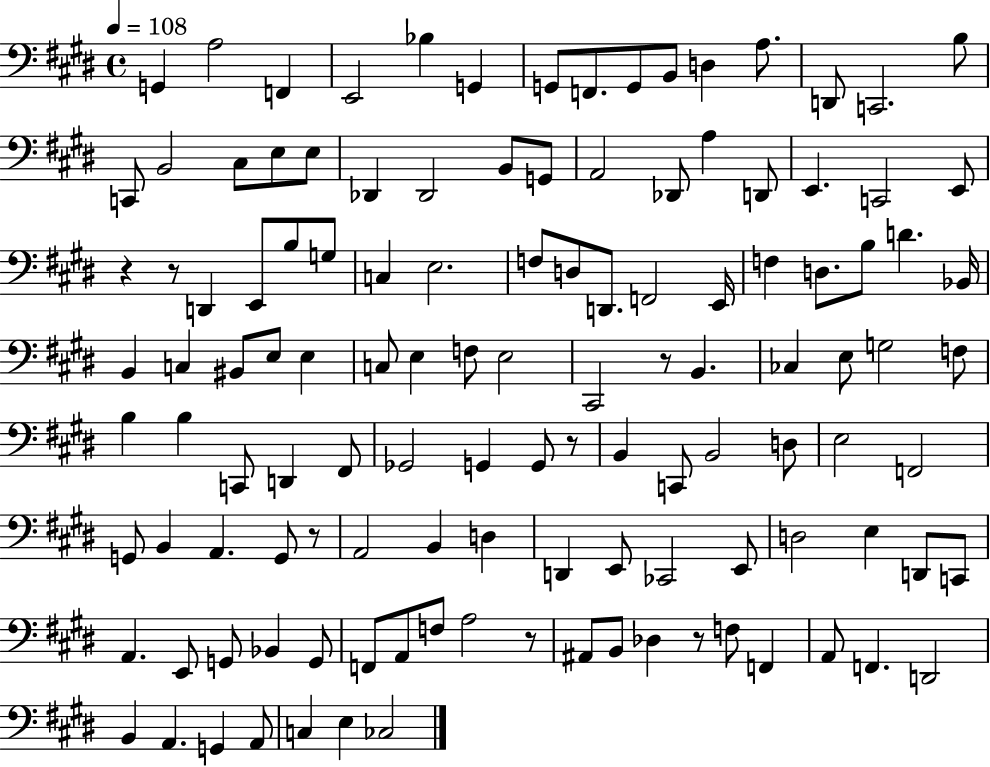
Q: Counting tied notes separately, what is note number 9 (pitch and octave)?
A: G2